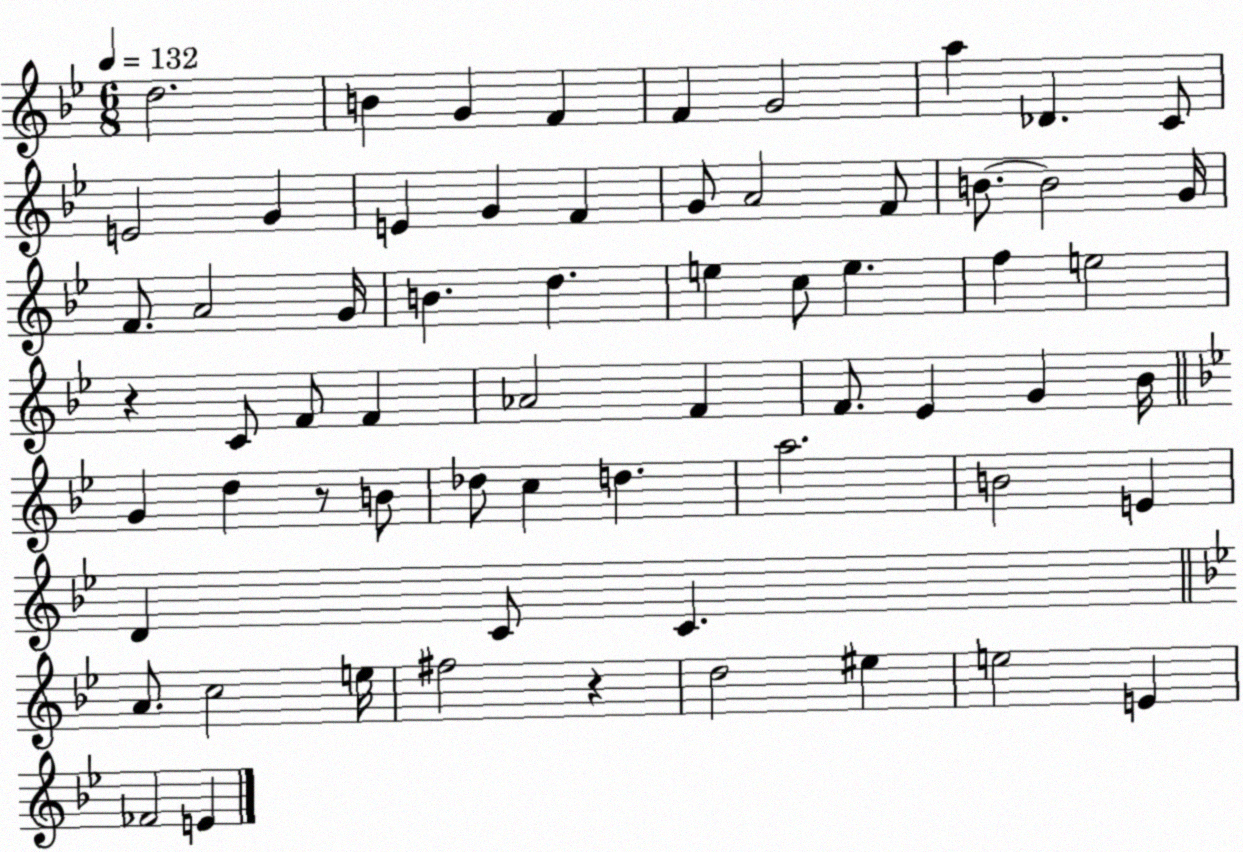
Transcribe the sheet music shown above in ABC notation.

X:1
T:
M:6/8
L:1/8
Q:1/4=132
K:Bb
d6 | =B2 G2 F2 | F2 G4 | a2 _D3 C |
=E4 G2 | =E2 G2 F2 | G A4 F | =B3/2- =B4 G/2 |
F3/2 A4 G/2 | =B3 d3 | =e2 c =e3 | f2 =e4 |
z2 C F F2 | _A4 F2 | F3/2 E2 G2 B/2 ||
K:Bb
G2 d2 z =B | _d c2 =d3 | a6 | =B4 =E2 |
D2 C C3 ||
K:Bb
A3/2 c4 =e/2 | ^f4 z2 | d4 ^e2 | =e4 =E2 |
_F4 =E2 |]